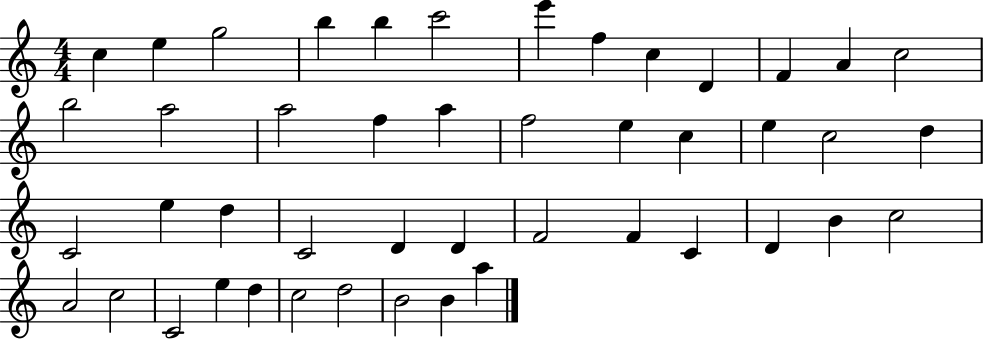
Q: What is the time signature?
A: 4/4